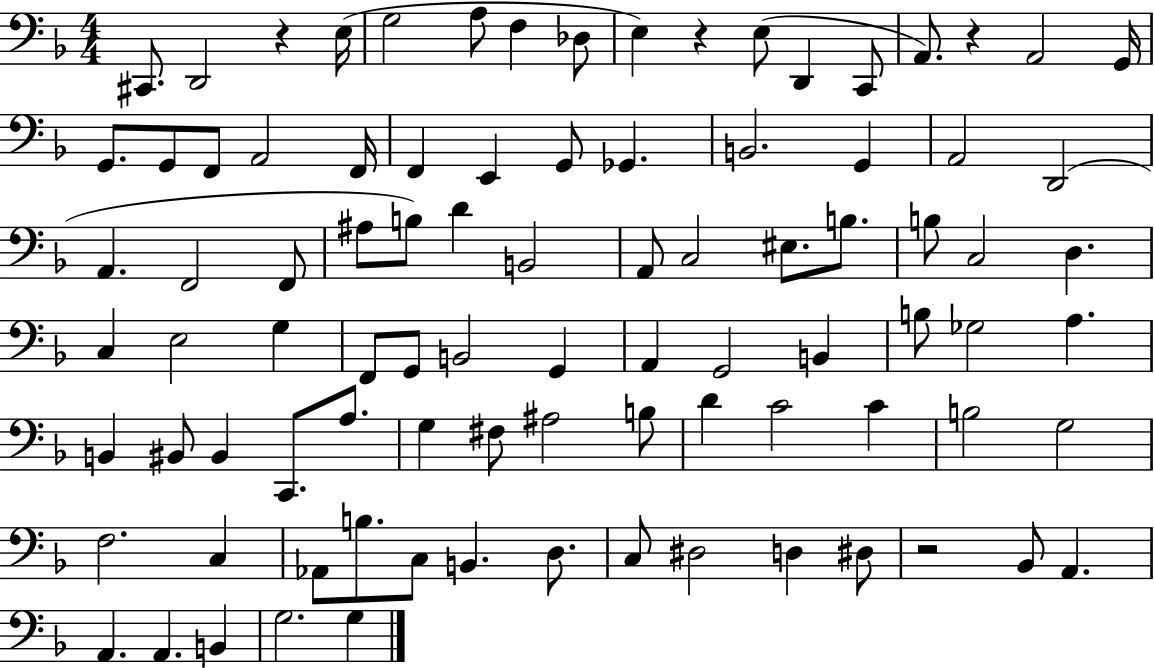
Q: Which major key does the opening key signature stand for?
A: F major